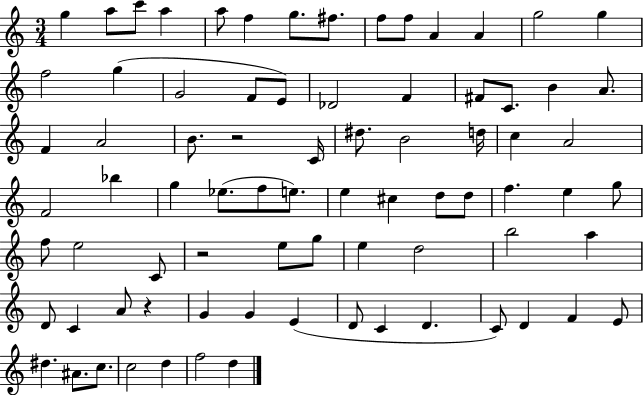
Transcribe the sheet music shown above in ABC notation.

X:1
T:
M:3/4
L:1/8
K:C
g2 a c' a2 | a f2 g3/2 ^f3/2 | f f A2 A2 | g4 g2 |
f4 (g2 | G4 F E) | _D4 F2 | ^F C3/2 B2 A3/2 |
F2 A4 | B3/2 z4 C/2 | ^d3/2 B4 =d/2 | c2 A4 |
F4 _b2 | g2 (_e3/2 f =e3/2) | e2 ^c2 d d | f3 e2 g |
f e4 C | z4 e g | e2 d4 | b4 a2 |
D C2 A z2 | G2 G2 (E2 | D C2 D3 | C) D2 F2 E |
^d3 ^A3/2 c3/2 | c4 d2 | f4 d2 |]